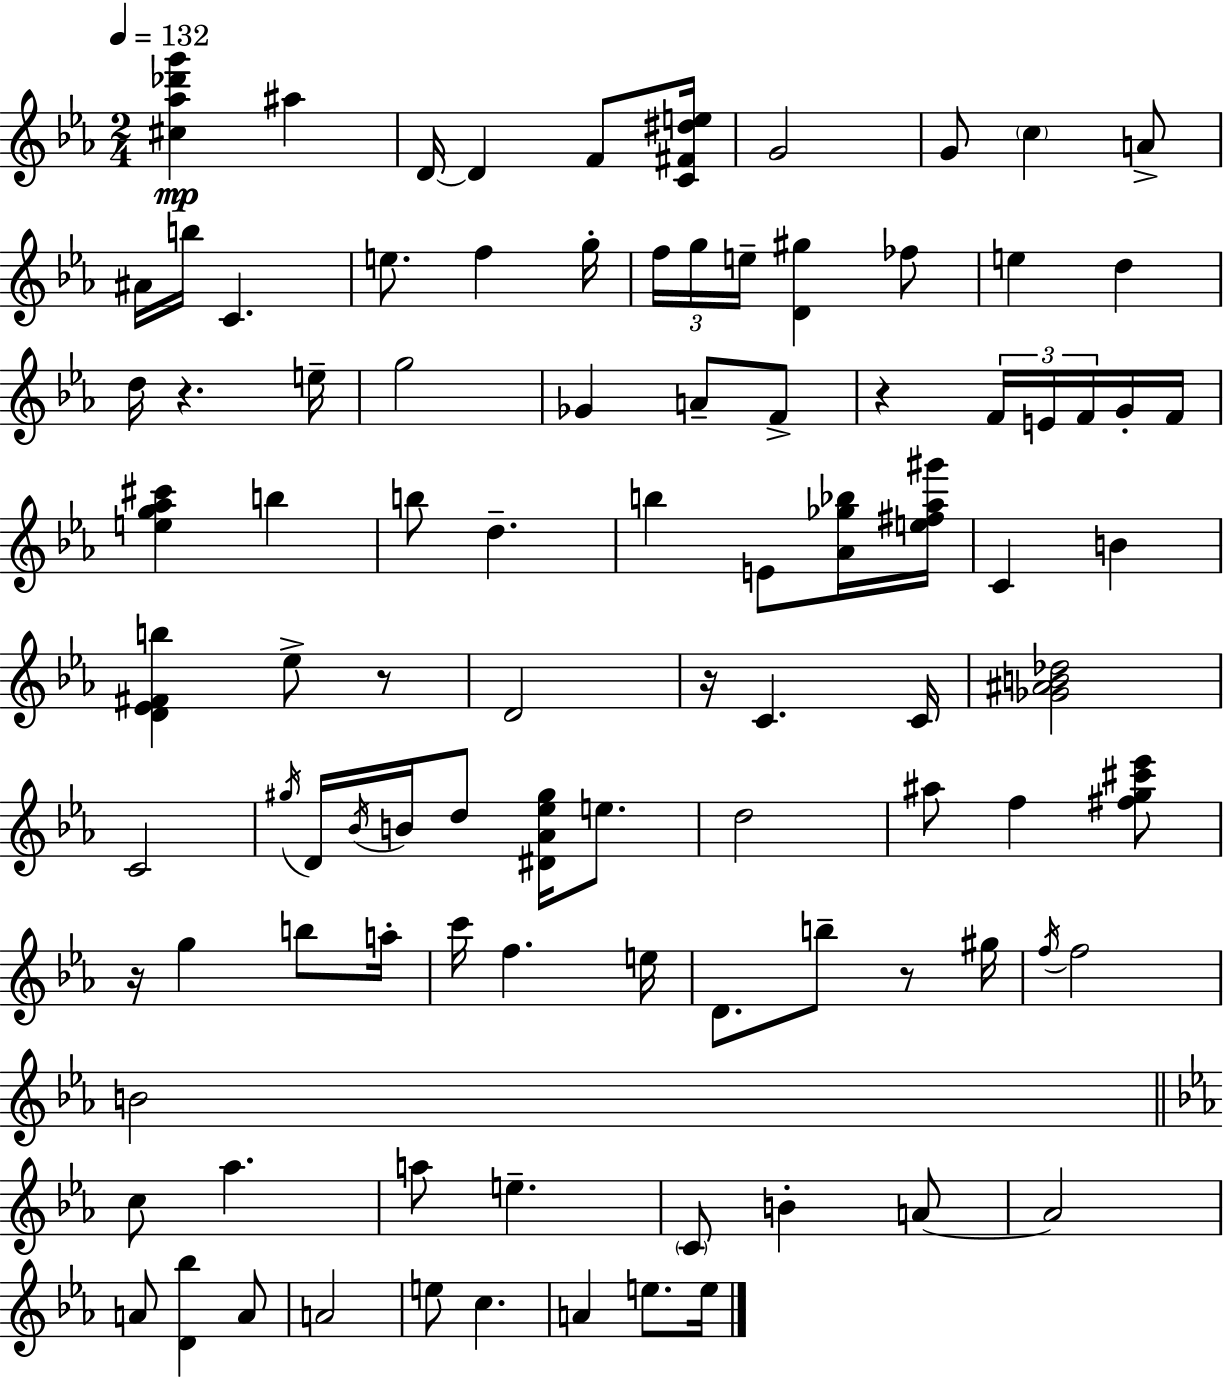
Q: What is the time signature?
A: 2/4